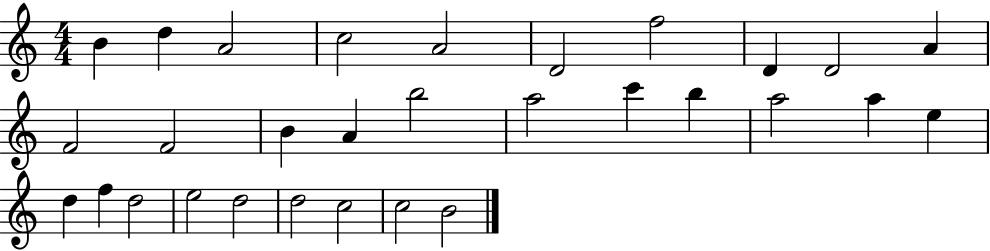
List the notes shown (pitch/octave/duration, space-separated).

B4/q D5/q A4/h C5/h A4/h D4/h F5/h D4/q D4/h A4/q F4/h F4/h B4/q A4/q B5/h A5/h C6/q B5/q A5/h A5/q E5/q D5/q F5/q D5/h E5/h D5/h D5/h C5/h C5/h B4/h